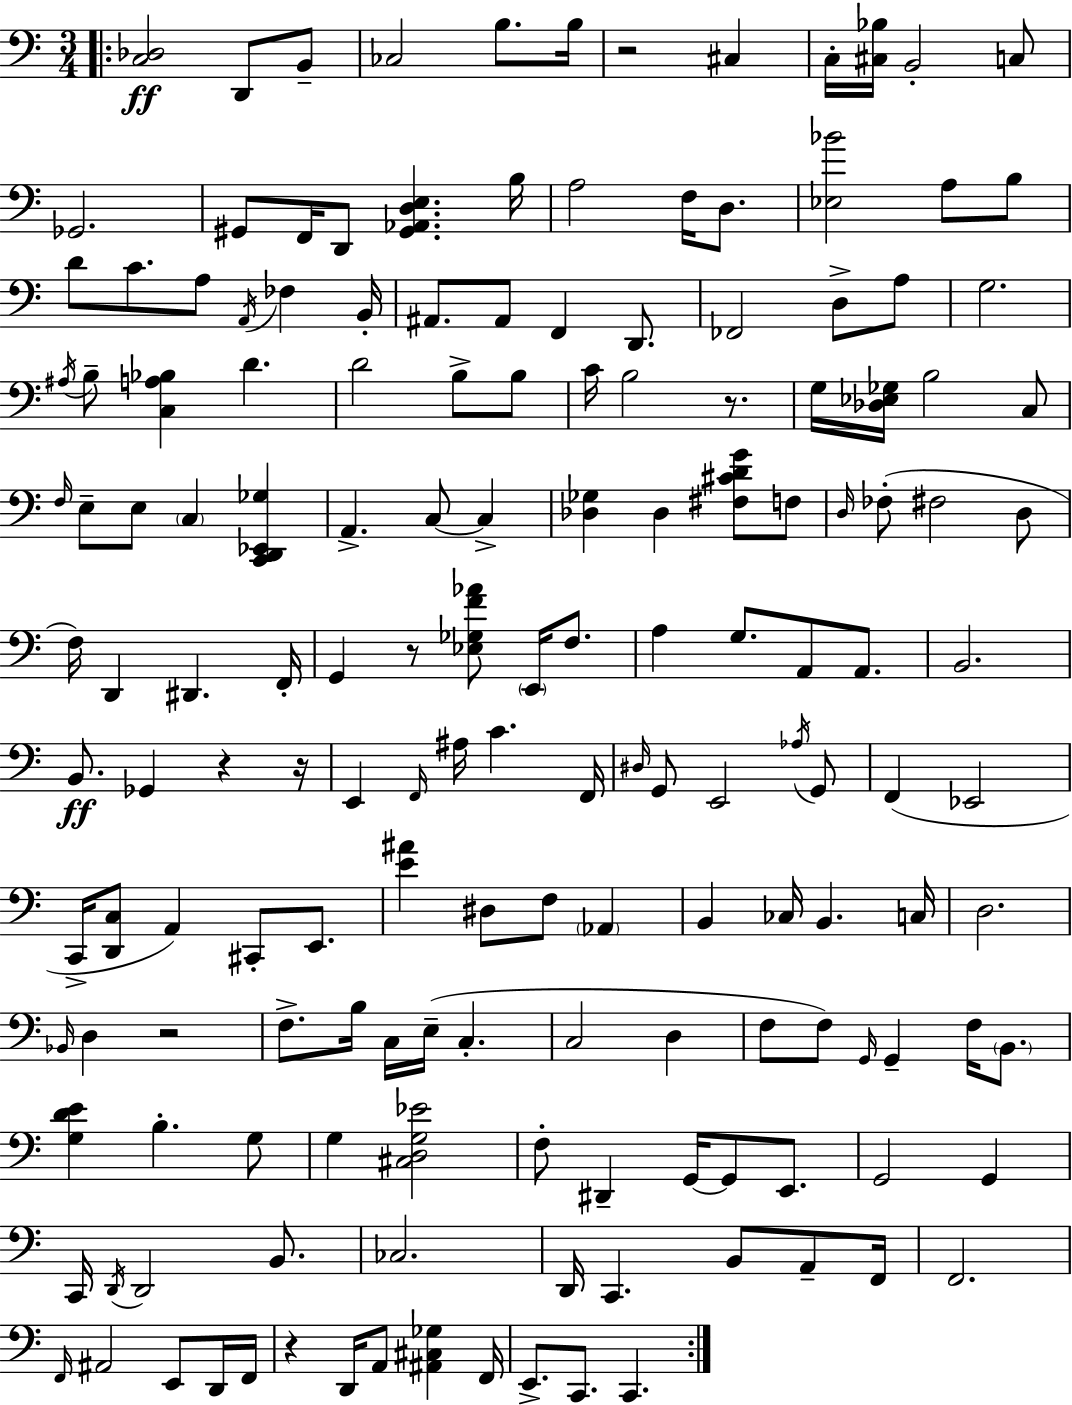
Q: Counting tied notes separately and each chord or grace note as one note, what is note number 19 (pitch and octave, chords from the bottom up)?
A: F3